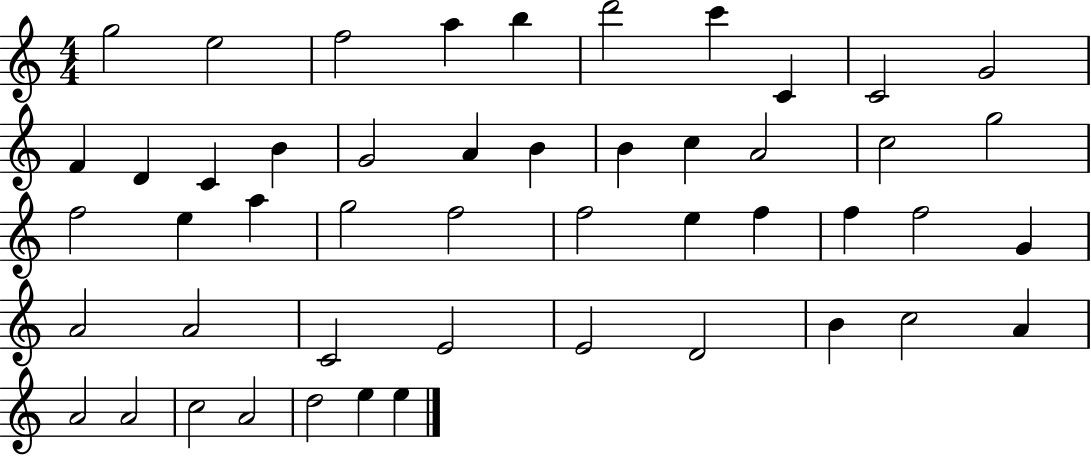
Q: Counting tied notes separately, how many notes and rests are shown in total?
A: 49